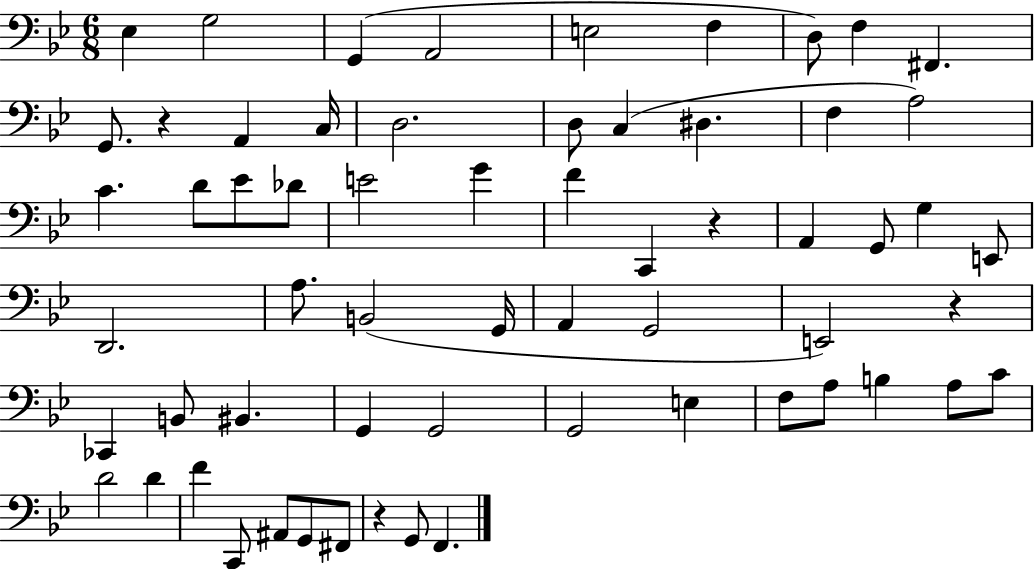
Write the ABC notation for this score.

X:1
T:
M:6/8
L:1/8
K:Bb clef=bass
E,2 G,4 | (G,,2 A,,4 | =E,4 F,2 | D,) F,2 ^F,,3 |
G,,3/2 z2 A,,2 C,/2 | D,6 | D, (C,2 ^D,3 | F,2 A,4) |
C3 D E _D | =E4 G2 | F2 C,,2 z2 | A,,2 G,, G,2 =E,, |
D,,6 | A,3/2 (=B,,4 G,,/2 | A,,2 G,,4 | =E,,4) z2 |
_C,,2 =B,, ^B,,3 | G,,2 G,,4 | G,,4 =E,2 | F, A, =B,2 A, C |
D4 D2 | F2 C,, ^A,, G,, ^F,, | z2 G,, F,,3 |]